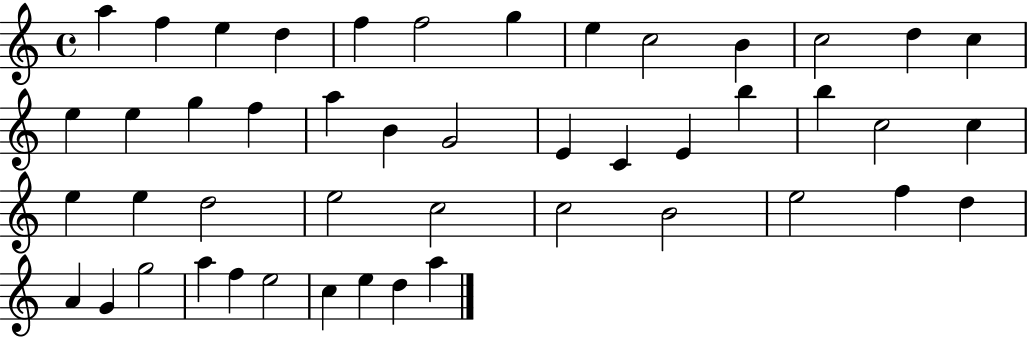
A5/q F5/q E5/q D5/q F5/q F5/h G5/q E5/q C5/h B4/q C5/h D5/q C5/q E5/q E5/q G5/q F5/q A5/q B4/q G4/h E4/q C4/q E4/q B5/q B5/q C5/h C5/q E5/q E5/q D5/h E5/h C5/h C5/h B4/h E5/h F5/q D5/q A4/q G4/q G5/h A5/q F5/q E5/h C5/q E5/q D5/q A5/q